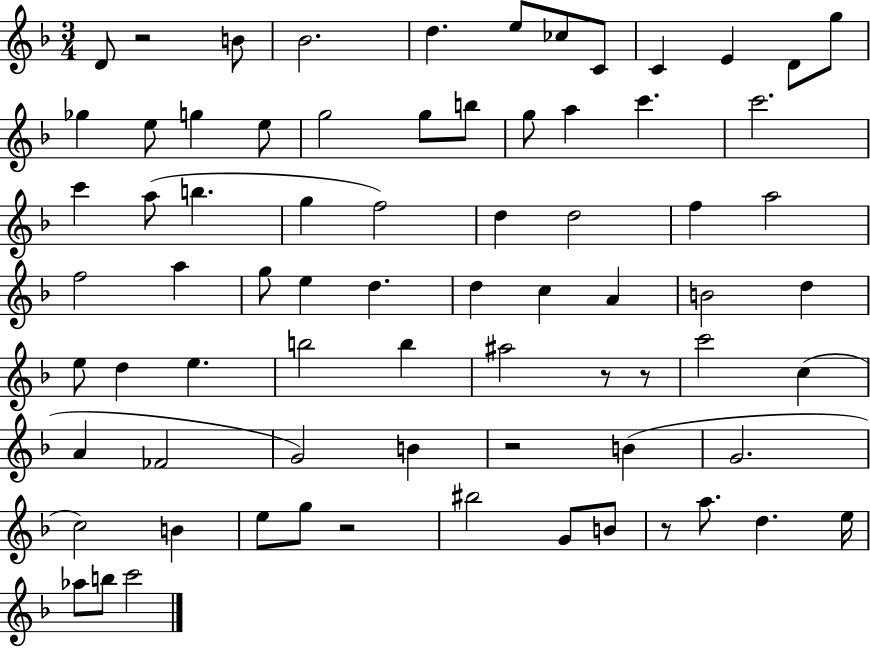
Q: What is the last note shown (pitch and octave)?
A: C6